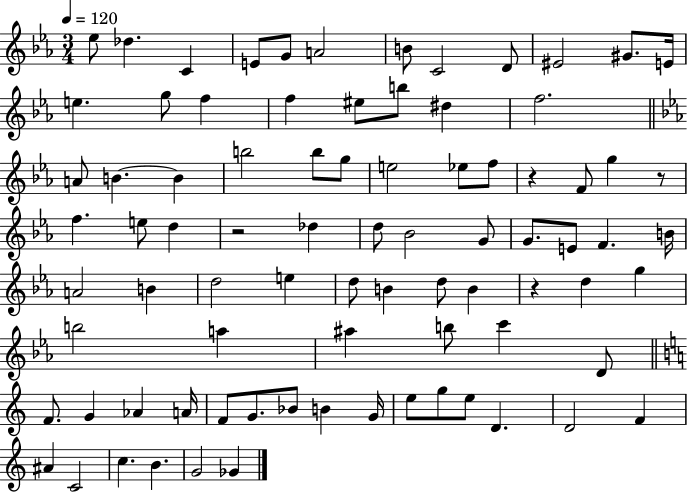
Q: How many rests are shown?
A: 4